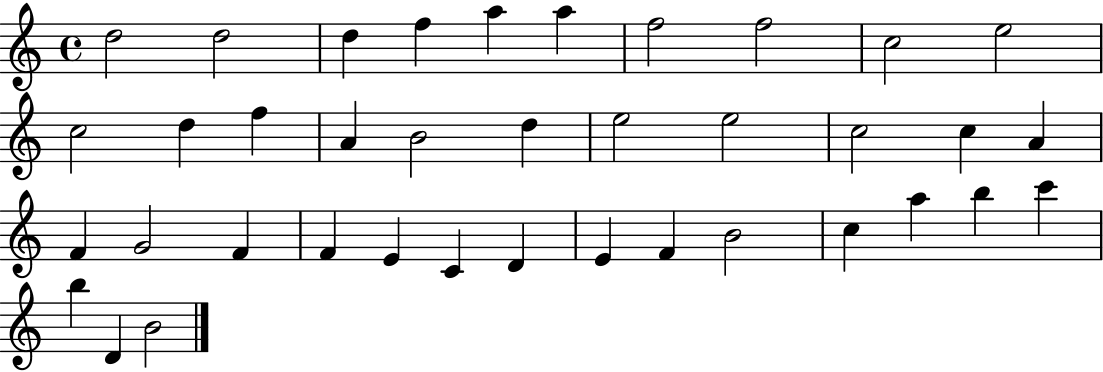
X:1
T:
M:C
L:1/8
K:C
d4 d4 | d2 f2 a2 a2 | f4 f4 | c4 e4 |
c4 d2 f2 | A2 B4 d2 | e4 e4 | c4 c2 A2 |
F2 G4 F2 | F2 E2 C2 D2 | E2 F2 B4 | c2 a2 b2 c'2 |
b2 D2 B4 |]